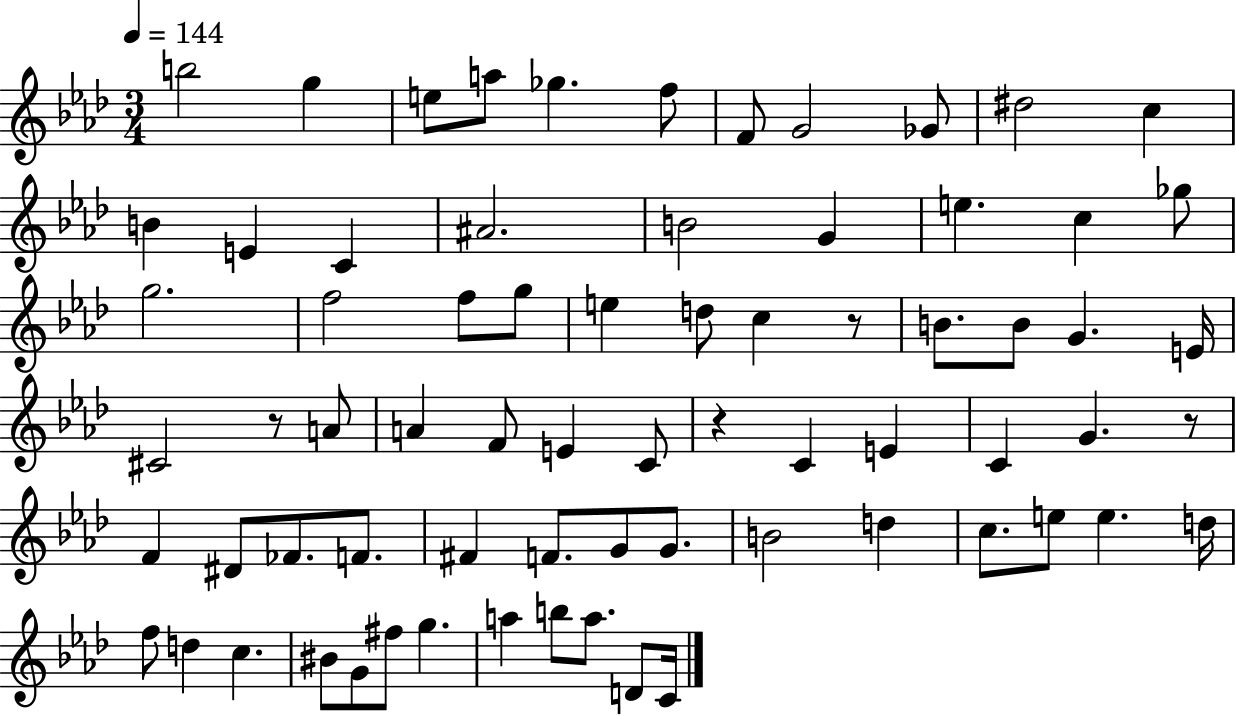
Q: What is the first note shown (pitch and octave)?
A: B5